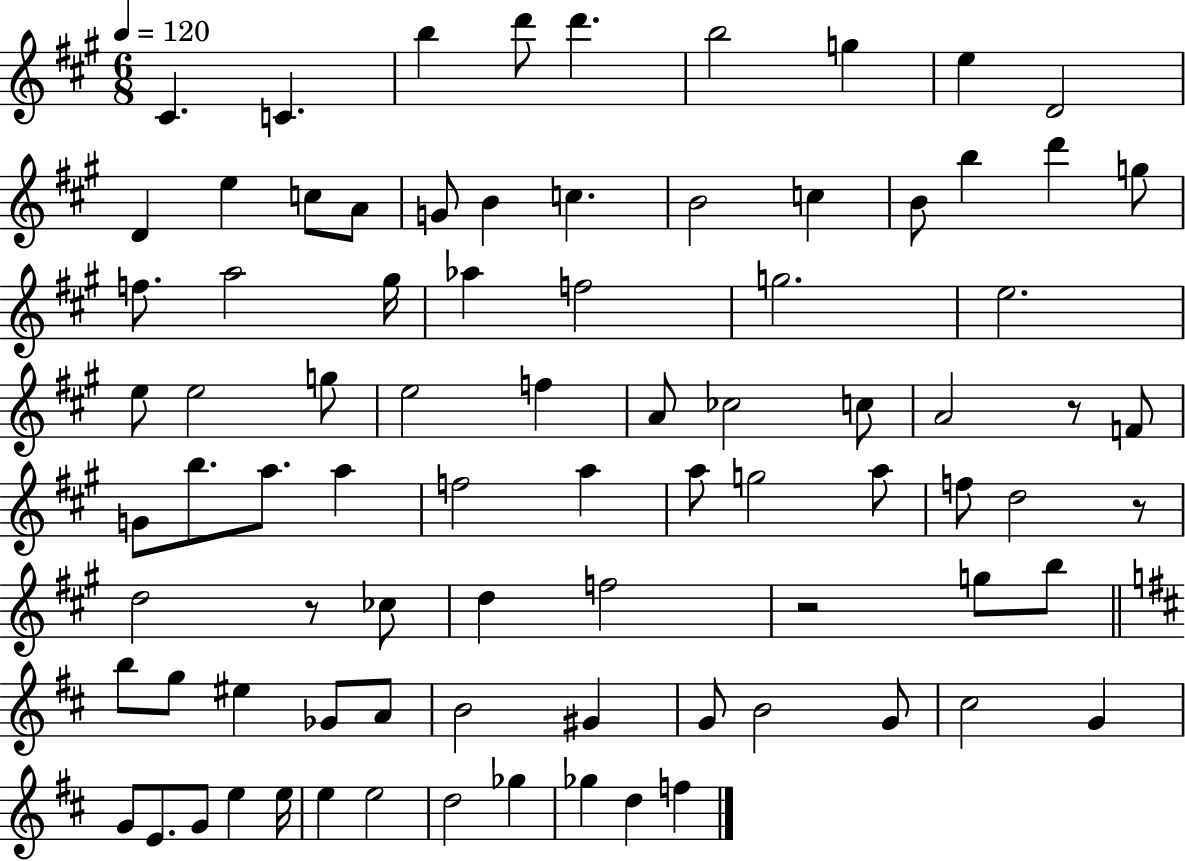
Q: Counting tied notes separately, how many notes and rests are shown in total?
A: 84